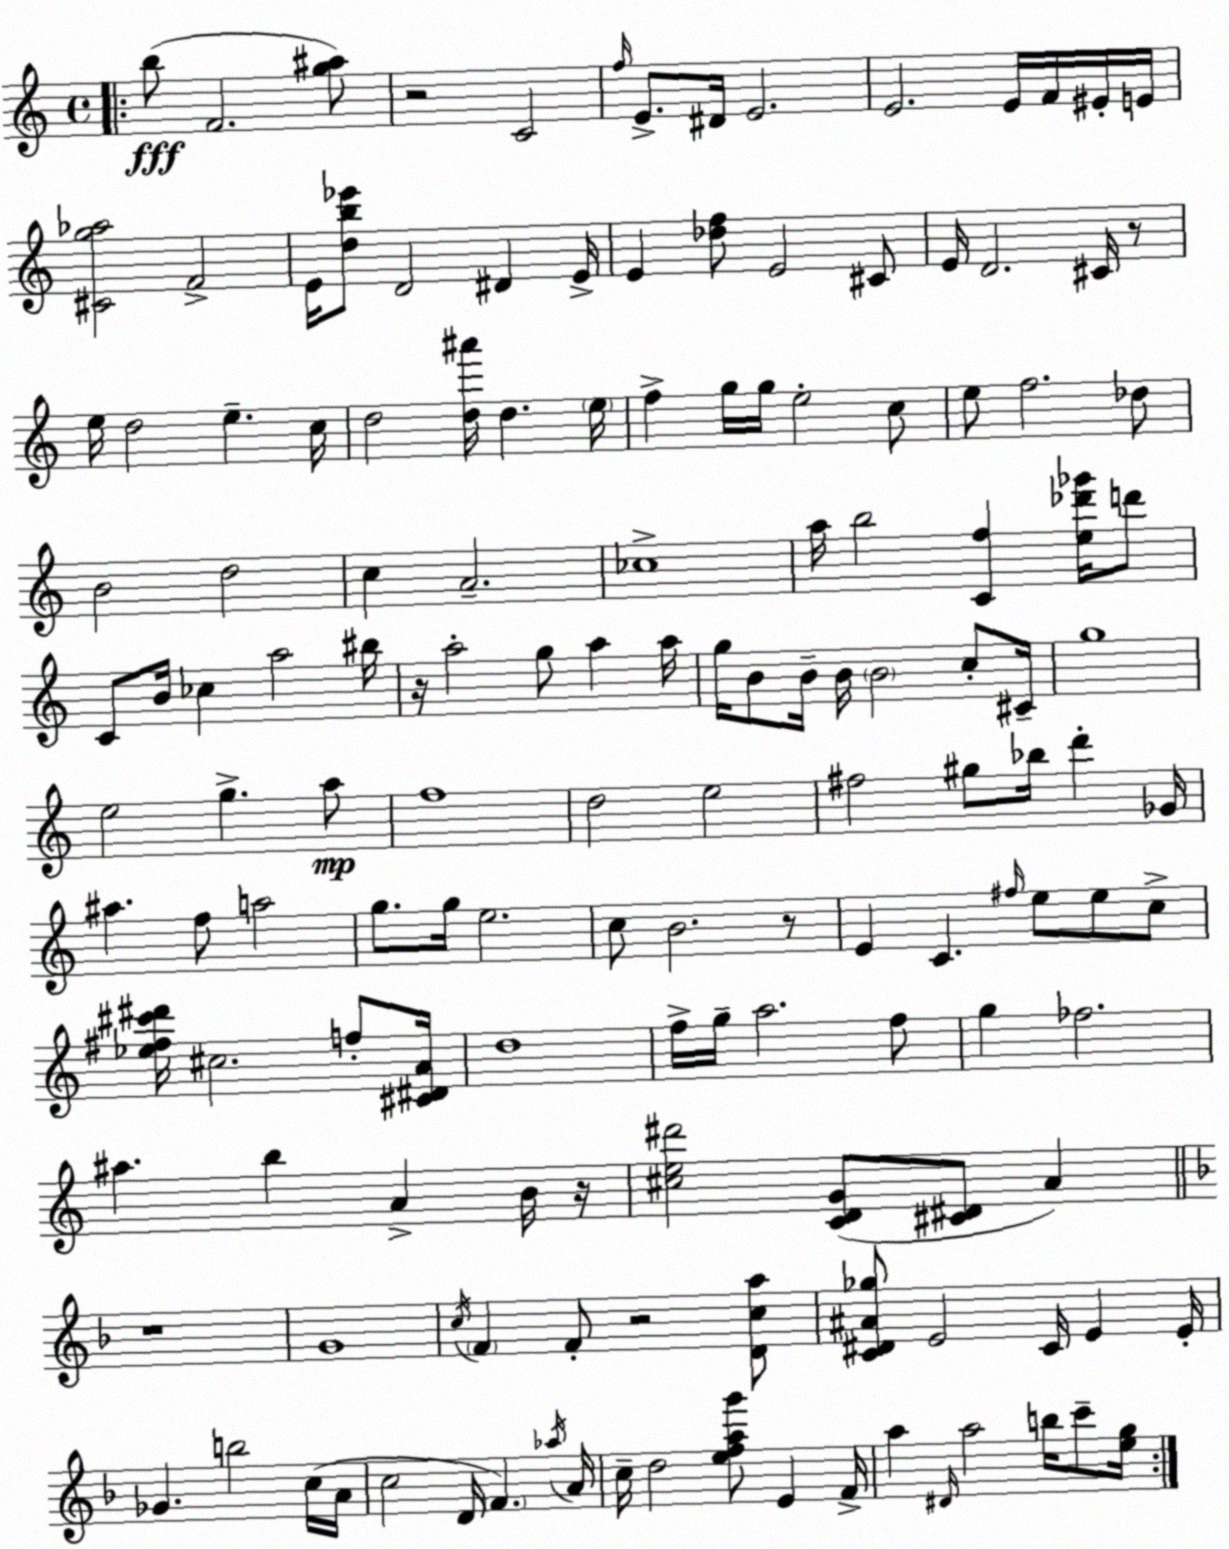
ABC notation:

X:1
T:
M:C
L:1/8
K:Am
|: (!fff!b F6 [g^a]) | z4 C4 | {f/2} !accent!E3/2 ^D/2 E6 | E6 E/2 F/2 .^E/2 =E/2 |
[^Cg_a]4 !accent!F4 | E/2 [db_e'] D4 ^D2 !accent!=E/2 | E2 [_df] E4 ^C | E/2 D6 ^C/2 z |
e/2 d4 !tenuto!e3 c/2 | d4 [d^a']/2 d3 e/2 | !accent!f2 g/2 g/2 .e4 c | e f6 _d |
B4 d4 | c2 !tenuto!A6 | !accent!_c8 | a/2 b4 [Cf]2 [e_d'_g']/2 =d' |
C B/2 _c2 a4 ^b/2 | z/2 .a4 g a2 a/2 | g/2 B !tenuto!B/2 B/2 B4 .c !tenuto!^C/2 | g8 |
e4 !accent!g3 !mp!a | f8 | d4 e4 | ^f4 ^g _b/2 .d'2 _G/2 |
^a3 f =a4 | g3/2 g/2 e6 | c B6 z | E2 C3 {^f/2} e e !accent!c |
[_e^f^c'^d']/2 ^c6 .=f [^C^DA]/2 | d8 | !accent!f/2 !tenuto!g/2 a6 f | g2 _f6 |
^a3 b2 !accent!=A2 B/2 z/2 | [^ce^d']4 ([=C=DG] [^C^D] A2) ||
K:F
z8 | G8 | {/c/2} F2 .F z4 [Dca] | [C^D^A_g] E4 C/2 E2 .E/2 |
_G3 =b4 (c/2 A/2 | c4 D/2 F3) {/_a/2} =A/2 | !tenuto!c/2 d4 [efag'] E2 !accent!F/2 | a2 {^D/2} a4 =b/2 !tenuto!c' [eg]/2 :|